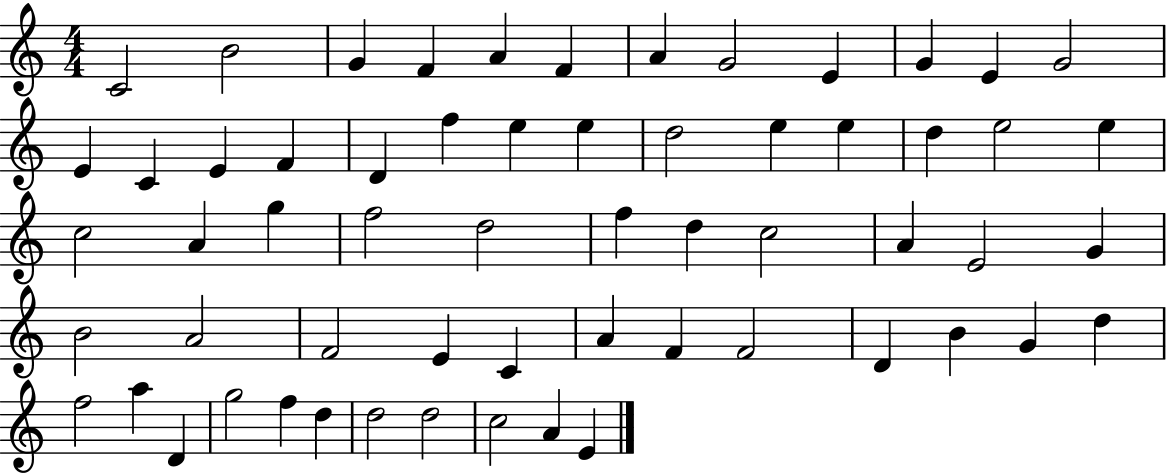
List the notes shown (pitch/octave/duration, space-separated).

C4/h B4/h G4/q F4/q A4/q F4/q A4/q G4/h E4/q G4/q E4/q G4/h E4/q C4/q E4/q F4/q D4/q F5/q E5/q E5/q D5/h E5/q E5/q D5/q E5/h E5/q C5/h A4/q G5/q F5/h D5/h F5/q D5/q C5/h A4/q E4/h G4/q B4/h A4/h F4/h E4/q C4/q A4/q F4/q F4/h D4/q B4/q G4/q D5/q F5/h A5/q D4/q G5/h F5/q D5/q D5/h D5/h C5/h A4/q E4/q